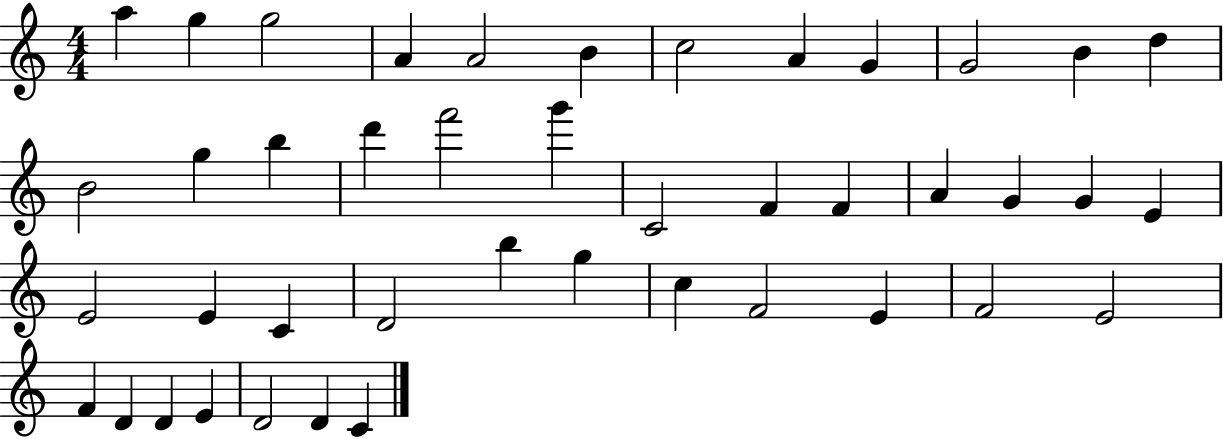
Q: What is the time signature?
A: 4/4